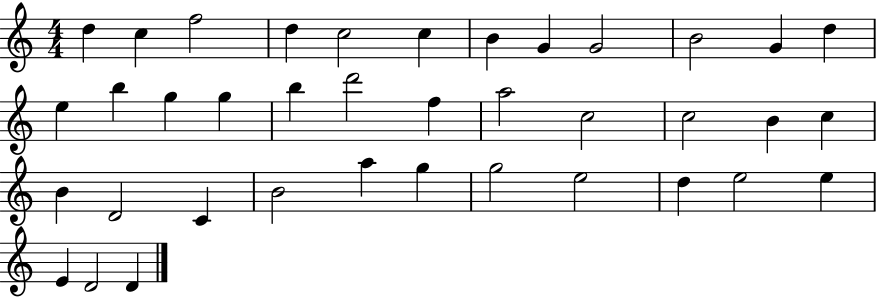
X:1
T:
M:4/4
L:1/8
K:C
d2 c2 f4 | d2 c4 c2 | B2 G2 G4 | B4 G2 d2 |
e2 b2 g2 g2 | b2 d'4 f2 | a4 c4 | c4 B2 c2 |
B2 D4 C2 | B4 a2 g2 | g4 e4 | d2 e4 e2 |
E2 D4 D2 |]